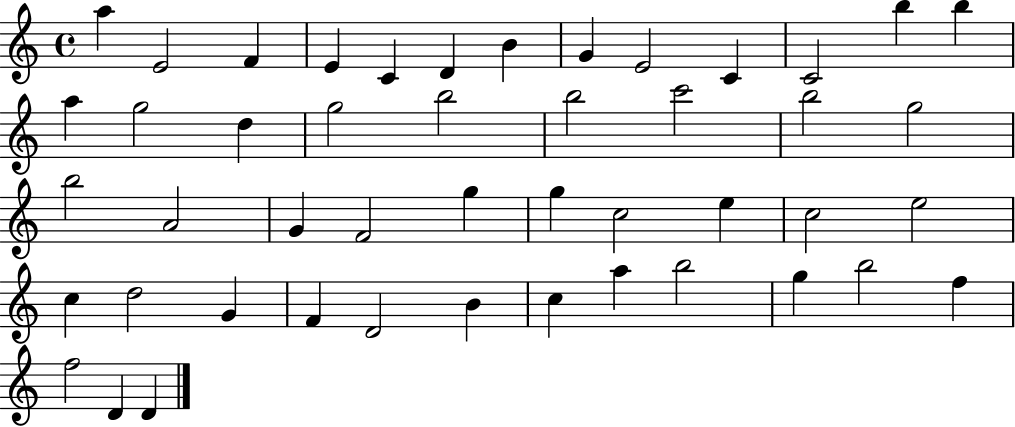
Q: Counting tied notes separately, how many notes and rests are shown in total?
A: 47